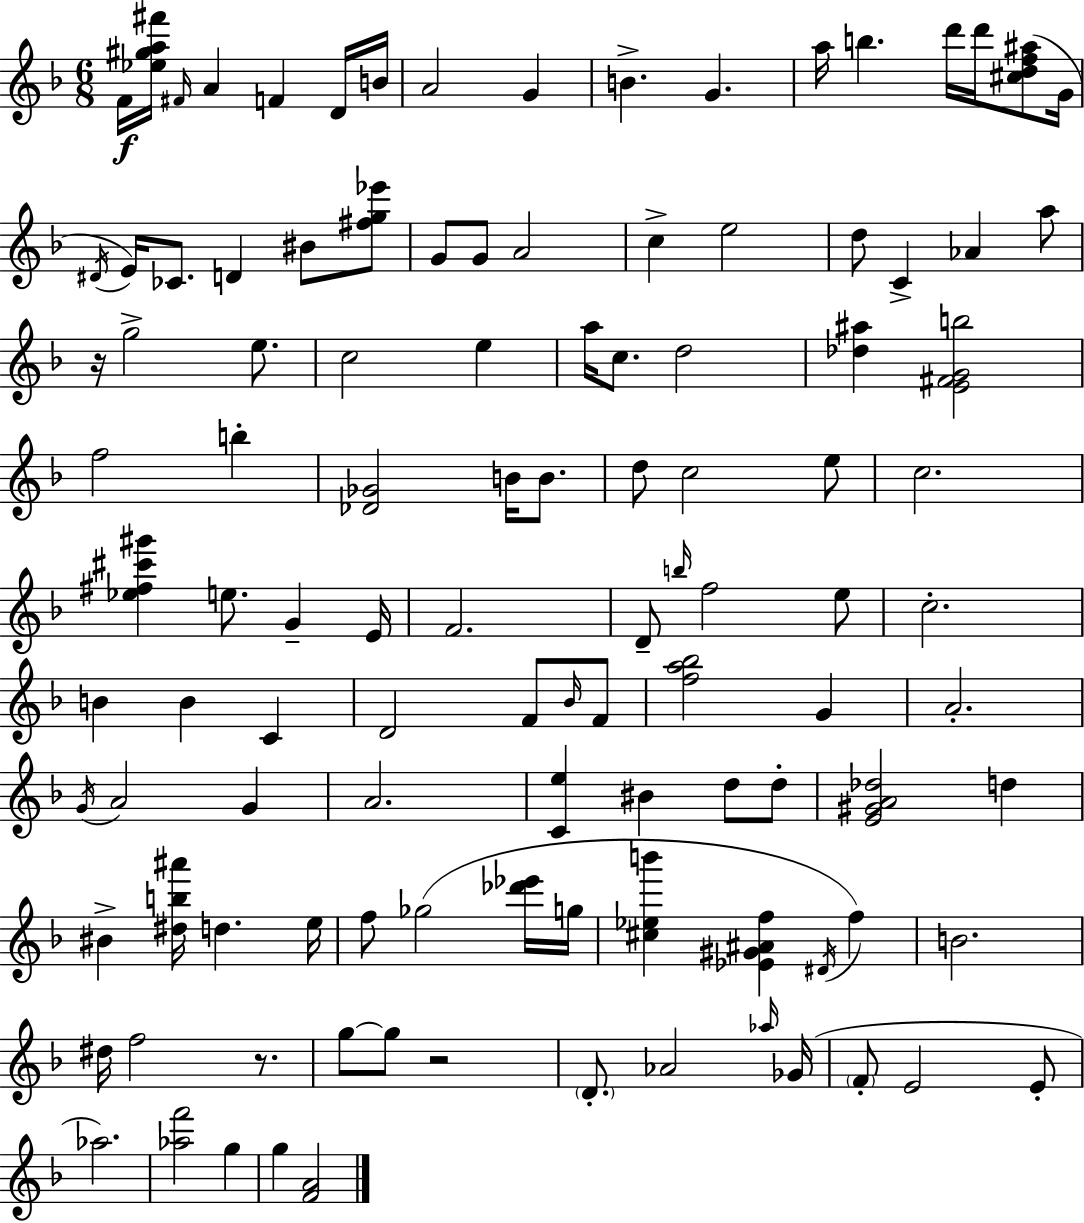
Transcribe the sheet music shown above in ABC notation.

X:1
T:
M:6/8
L:1/8
K:Dm
!f!F/2 [_e^ga^f']/2 {^F/2} A2 =F2 D/2 =B/2 | A4 G2 | !accent!=B3 G3 | a/2 =b3 d'/2 d'/2 ([^cdf^a] G/2 |
{/^D/2} E/2) _C3/2 =D2 ^B [^fg_e'] | G G A4 | !accent!c2 e4 | d !accent!C2 _A2 =a |
z/2 !accent!g4 e3/2 | c4 e2 | a/2 c3/2 d4 | [_d^a]2 [E^FG=b]4 |
f4 .=b2 | [_D_G]4 =B/2 =B3/2 | d c4 e | c6 |
[_e^f^c'^g']2 =e3/2 !tenuto!=G2 =E/2 | F6 | !tenuto!D {=b/2} f4 e | .c6 |
=B2 =B2 C2 | D4 F {B/2} F | [fab]4 G2 | .A6 |
{/G/2} A4 G2 | A6 | [Ce]2 ^B2 d .d | [E^GA_d]4 =d2 |
!accent!^B2 [^d=b^a']/2 =d3 e/2 | f (_g4 [_d'_e']/2 =g/2 | [^c_e=b']2 [_E^G^Af]2 {/^D/2} f2) | =B6 |
^d/2 f4 z3/2 | g- g z4 | .D3/2 _A4 {_a/2} (_G/2 | .F E4 .E |
_a6) | [_af']4 g2 | g2 [FA]4 |]